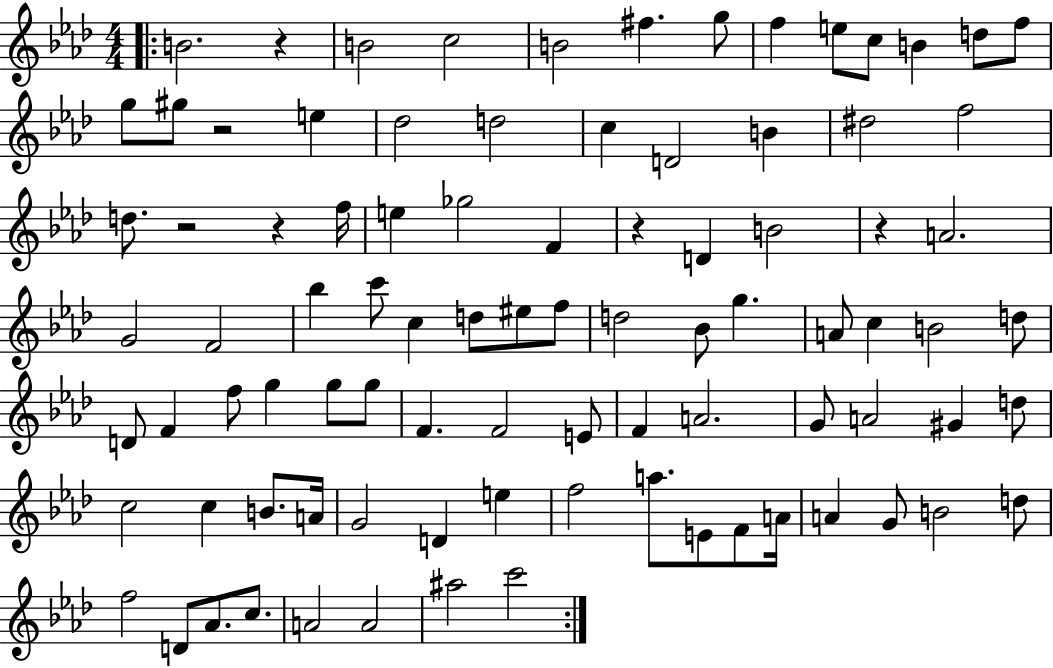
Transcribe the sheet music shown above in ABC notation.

X:1
T:
M:4/4
L:1/8
K:Ab
|: =B6 z2 | =B4 c4 | =B4 ^f3 g | f2 =e c =B2 =d f |
g ^g z4 =e2 | d4 =d4 | c2 =D4 =B2 | ^d4 f4 |
=d3/2 z4 z2 f/2 | =e2 _g4 F2 | z2 =D2 =B4 | z2 =A6 |
G4 F4 | b2 c' c2 =d ^e f | =d4 B g3 | =A c2 =B4 =d |
=D F2 f g2 g g | F3 F4 =E | F2 =A6 | G =A4 ^G2 =d |
c4 c2 =B3/2 =A/2 | G4 =D2 =e2 | f4 =a3/2 =E F =A/2 | =A2 G =B4 =d |
f4 =D A3/2 c3/2 | =A4 =A4 | ^a4 c'4 :|